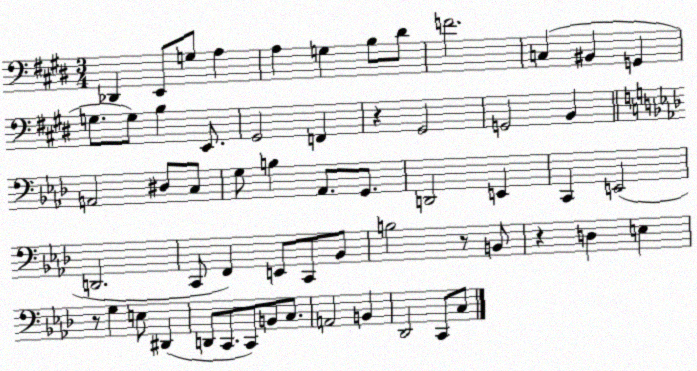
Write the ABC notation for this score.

X:1
T:
M:3/4
L:1/8
K:E clef=bass
_D,,2 E,, =G, A,2 | A,2 =G,2 B, D | =F6 | (=C,2 ^B,,2 =G,,2 |
=G,3/2 =G,) B,2 E,,3/2 | G,,4 =F,,2 | z2 G,,4 | =G,,4 B,,2 ||
K:Fm clef=bass
=A,,4 ^D, C, | G, =B,2 A,,3/2 G,,3/2 | =D,,4 =E,,2 | C,,2 (=E,,4 |
=D,,6 | C,, F,,2) =E,, C,, B,, | =B,4 z =B,, | z2 =D,2 =E,2 |
z G,2 =E, (^D,,2 | =D,, C,,3/2 C,,) =B,, C,3/2 | =A,,4 =B,,2 | D,,4 C,, C, |]